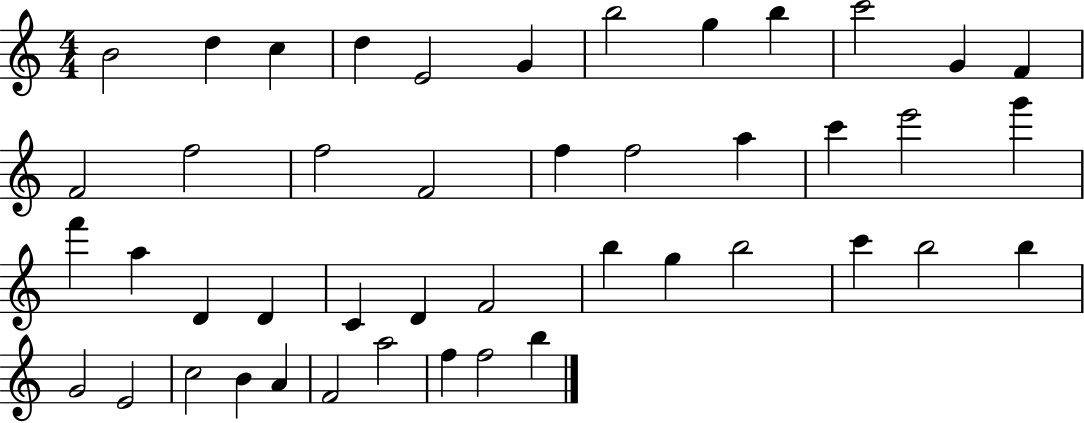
{
  \clef treble
  \numericTimeSignature
  \time 4/4
  \key c \major
  b'2 d''4 c''4 | d''4 e'2 g'4 | b''2 g''4 b''4 | c'''2 g'4 f'4 | \break f'2 f''2 | f''2 f'2 | f''4 f''2 a''4 | c'''4 e'''2 g'''4 | \break f'''4 a''4 d'4 d'4 | c'4 d'4 f'2 | b''4 g''4 b''2 | c'''4 b''2 b''4 | \break g'2 e'2 | c''2 b'4 a'4 | f'2 a''2 | f''4 f''2 b''4 | \break \bar "|."
}